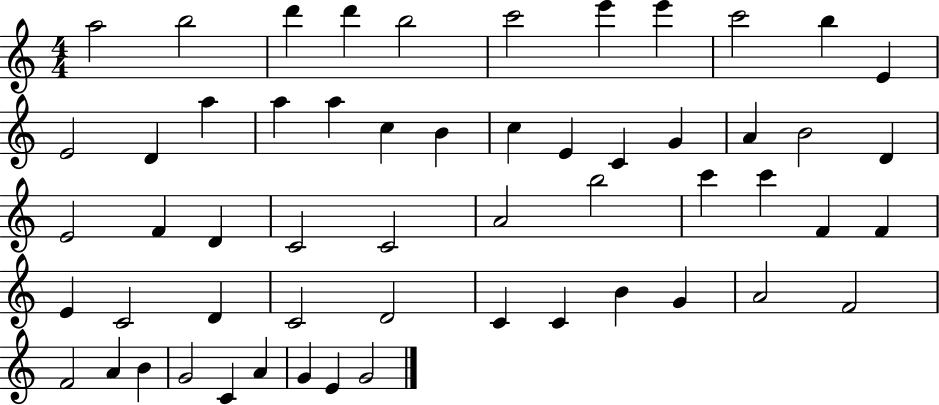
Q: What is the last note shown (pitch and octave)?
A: G4